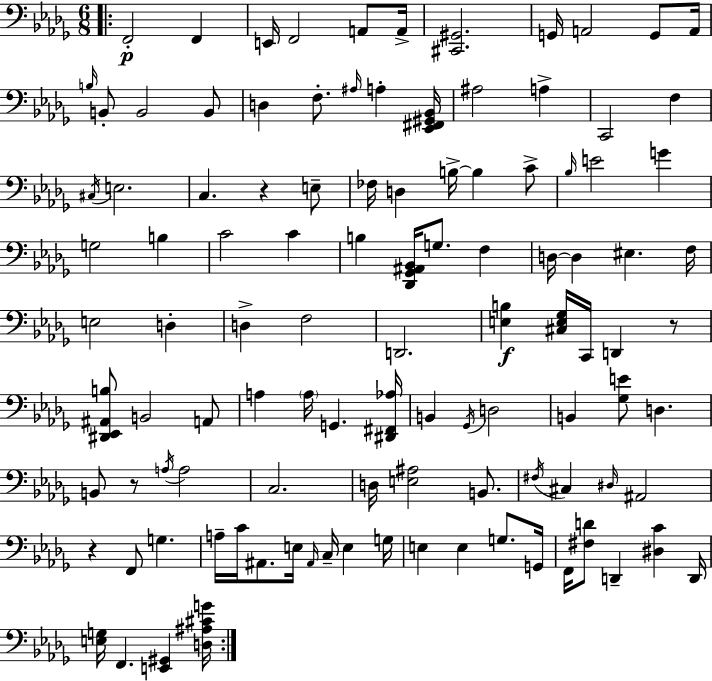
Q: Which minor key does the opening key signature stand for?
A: Bb minor